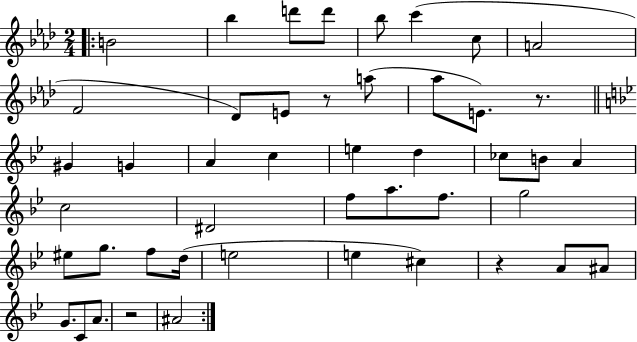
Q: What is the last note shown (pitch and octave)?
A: A#4